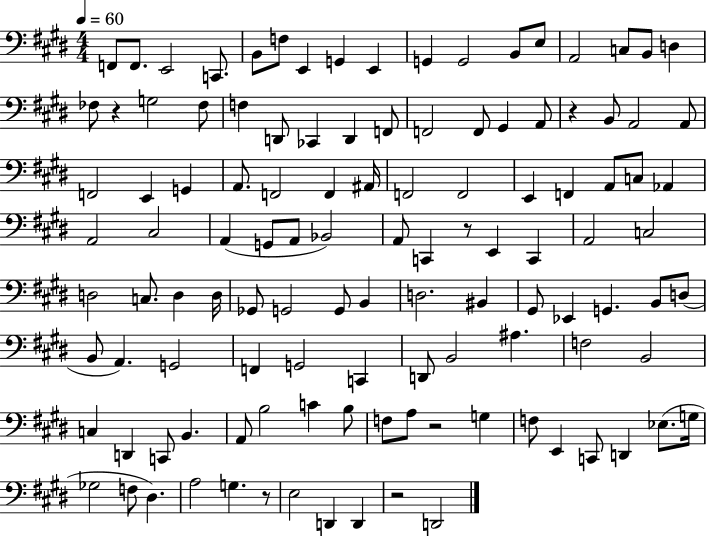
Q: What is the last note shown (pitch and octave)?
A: D2